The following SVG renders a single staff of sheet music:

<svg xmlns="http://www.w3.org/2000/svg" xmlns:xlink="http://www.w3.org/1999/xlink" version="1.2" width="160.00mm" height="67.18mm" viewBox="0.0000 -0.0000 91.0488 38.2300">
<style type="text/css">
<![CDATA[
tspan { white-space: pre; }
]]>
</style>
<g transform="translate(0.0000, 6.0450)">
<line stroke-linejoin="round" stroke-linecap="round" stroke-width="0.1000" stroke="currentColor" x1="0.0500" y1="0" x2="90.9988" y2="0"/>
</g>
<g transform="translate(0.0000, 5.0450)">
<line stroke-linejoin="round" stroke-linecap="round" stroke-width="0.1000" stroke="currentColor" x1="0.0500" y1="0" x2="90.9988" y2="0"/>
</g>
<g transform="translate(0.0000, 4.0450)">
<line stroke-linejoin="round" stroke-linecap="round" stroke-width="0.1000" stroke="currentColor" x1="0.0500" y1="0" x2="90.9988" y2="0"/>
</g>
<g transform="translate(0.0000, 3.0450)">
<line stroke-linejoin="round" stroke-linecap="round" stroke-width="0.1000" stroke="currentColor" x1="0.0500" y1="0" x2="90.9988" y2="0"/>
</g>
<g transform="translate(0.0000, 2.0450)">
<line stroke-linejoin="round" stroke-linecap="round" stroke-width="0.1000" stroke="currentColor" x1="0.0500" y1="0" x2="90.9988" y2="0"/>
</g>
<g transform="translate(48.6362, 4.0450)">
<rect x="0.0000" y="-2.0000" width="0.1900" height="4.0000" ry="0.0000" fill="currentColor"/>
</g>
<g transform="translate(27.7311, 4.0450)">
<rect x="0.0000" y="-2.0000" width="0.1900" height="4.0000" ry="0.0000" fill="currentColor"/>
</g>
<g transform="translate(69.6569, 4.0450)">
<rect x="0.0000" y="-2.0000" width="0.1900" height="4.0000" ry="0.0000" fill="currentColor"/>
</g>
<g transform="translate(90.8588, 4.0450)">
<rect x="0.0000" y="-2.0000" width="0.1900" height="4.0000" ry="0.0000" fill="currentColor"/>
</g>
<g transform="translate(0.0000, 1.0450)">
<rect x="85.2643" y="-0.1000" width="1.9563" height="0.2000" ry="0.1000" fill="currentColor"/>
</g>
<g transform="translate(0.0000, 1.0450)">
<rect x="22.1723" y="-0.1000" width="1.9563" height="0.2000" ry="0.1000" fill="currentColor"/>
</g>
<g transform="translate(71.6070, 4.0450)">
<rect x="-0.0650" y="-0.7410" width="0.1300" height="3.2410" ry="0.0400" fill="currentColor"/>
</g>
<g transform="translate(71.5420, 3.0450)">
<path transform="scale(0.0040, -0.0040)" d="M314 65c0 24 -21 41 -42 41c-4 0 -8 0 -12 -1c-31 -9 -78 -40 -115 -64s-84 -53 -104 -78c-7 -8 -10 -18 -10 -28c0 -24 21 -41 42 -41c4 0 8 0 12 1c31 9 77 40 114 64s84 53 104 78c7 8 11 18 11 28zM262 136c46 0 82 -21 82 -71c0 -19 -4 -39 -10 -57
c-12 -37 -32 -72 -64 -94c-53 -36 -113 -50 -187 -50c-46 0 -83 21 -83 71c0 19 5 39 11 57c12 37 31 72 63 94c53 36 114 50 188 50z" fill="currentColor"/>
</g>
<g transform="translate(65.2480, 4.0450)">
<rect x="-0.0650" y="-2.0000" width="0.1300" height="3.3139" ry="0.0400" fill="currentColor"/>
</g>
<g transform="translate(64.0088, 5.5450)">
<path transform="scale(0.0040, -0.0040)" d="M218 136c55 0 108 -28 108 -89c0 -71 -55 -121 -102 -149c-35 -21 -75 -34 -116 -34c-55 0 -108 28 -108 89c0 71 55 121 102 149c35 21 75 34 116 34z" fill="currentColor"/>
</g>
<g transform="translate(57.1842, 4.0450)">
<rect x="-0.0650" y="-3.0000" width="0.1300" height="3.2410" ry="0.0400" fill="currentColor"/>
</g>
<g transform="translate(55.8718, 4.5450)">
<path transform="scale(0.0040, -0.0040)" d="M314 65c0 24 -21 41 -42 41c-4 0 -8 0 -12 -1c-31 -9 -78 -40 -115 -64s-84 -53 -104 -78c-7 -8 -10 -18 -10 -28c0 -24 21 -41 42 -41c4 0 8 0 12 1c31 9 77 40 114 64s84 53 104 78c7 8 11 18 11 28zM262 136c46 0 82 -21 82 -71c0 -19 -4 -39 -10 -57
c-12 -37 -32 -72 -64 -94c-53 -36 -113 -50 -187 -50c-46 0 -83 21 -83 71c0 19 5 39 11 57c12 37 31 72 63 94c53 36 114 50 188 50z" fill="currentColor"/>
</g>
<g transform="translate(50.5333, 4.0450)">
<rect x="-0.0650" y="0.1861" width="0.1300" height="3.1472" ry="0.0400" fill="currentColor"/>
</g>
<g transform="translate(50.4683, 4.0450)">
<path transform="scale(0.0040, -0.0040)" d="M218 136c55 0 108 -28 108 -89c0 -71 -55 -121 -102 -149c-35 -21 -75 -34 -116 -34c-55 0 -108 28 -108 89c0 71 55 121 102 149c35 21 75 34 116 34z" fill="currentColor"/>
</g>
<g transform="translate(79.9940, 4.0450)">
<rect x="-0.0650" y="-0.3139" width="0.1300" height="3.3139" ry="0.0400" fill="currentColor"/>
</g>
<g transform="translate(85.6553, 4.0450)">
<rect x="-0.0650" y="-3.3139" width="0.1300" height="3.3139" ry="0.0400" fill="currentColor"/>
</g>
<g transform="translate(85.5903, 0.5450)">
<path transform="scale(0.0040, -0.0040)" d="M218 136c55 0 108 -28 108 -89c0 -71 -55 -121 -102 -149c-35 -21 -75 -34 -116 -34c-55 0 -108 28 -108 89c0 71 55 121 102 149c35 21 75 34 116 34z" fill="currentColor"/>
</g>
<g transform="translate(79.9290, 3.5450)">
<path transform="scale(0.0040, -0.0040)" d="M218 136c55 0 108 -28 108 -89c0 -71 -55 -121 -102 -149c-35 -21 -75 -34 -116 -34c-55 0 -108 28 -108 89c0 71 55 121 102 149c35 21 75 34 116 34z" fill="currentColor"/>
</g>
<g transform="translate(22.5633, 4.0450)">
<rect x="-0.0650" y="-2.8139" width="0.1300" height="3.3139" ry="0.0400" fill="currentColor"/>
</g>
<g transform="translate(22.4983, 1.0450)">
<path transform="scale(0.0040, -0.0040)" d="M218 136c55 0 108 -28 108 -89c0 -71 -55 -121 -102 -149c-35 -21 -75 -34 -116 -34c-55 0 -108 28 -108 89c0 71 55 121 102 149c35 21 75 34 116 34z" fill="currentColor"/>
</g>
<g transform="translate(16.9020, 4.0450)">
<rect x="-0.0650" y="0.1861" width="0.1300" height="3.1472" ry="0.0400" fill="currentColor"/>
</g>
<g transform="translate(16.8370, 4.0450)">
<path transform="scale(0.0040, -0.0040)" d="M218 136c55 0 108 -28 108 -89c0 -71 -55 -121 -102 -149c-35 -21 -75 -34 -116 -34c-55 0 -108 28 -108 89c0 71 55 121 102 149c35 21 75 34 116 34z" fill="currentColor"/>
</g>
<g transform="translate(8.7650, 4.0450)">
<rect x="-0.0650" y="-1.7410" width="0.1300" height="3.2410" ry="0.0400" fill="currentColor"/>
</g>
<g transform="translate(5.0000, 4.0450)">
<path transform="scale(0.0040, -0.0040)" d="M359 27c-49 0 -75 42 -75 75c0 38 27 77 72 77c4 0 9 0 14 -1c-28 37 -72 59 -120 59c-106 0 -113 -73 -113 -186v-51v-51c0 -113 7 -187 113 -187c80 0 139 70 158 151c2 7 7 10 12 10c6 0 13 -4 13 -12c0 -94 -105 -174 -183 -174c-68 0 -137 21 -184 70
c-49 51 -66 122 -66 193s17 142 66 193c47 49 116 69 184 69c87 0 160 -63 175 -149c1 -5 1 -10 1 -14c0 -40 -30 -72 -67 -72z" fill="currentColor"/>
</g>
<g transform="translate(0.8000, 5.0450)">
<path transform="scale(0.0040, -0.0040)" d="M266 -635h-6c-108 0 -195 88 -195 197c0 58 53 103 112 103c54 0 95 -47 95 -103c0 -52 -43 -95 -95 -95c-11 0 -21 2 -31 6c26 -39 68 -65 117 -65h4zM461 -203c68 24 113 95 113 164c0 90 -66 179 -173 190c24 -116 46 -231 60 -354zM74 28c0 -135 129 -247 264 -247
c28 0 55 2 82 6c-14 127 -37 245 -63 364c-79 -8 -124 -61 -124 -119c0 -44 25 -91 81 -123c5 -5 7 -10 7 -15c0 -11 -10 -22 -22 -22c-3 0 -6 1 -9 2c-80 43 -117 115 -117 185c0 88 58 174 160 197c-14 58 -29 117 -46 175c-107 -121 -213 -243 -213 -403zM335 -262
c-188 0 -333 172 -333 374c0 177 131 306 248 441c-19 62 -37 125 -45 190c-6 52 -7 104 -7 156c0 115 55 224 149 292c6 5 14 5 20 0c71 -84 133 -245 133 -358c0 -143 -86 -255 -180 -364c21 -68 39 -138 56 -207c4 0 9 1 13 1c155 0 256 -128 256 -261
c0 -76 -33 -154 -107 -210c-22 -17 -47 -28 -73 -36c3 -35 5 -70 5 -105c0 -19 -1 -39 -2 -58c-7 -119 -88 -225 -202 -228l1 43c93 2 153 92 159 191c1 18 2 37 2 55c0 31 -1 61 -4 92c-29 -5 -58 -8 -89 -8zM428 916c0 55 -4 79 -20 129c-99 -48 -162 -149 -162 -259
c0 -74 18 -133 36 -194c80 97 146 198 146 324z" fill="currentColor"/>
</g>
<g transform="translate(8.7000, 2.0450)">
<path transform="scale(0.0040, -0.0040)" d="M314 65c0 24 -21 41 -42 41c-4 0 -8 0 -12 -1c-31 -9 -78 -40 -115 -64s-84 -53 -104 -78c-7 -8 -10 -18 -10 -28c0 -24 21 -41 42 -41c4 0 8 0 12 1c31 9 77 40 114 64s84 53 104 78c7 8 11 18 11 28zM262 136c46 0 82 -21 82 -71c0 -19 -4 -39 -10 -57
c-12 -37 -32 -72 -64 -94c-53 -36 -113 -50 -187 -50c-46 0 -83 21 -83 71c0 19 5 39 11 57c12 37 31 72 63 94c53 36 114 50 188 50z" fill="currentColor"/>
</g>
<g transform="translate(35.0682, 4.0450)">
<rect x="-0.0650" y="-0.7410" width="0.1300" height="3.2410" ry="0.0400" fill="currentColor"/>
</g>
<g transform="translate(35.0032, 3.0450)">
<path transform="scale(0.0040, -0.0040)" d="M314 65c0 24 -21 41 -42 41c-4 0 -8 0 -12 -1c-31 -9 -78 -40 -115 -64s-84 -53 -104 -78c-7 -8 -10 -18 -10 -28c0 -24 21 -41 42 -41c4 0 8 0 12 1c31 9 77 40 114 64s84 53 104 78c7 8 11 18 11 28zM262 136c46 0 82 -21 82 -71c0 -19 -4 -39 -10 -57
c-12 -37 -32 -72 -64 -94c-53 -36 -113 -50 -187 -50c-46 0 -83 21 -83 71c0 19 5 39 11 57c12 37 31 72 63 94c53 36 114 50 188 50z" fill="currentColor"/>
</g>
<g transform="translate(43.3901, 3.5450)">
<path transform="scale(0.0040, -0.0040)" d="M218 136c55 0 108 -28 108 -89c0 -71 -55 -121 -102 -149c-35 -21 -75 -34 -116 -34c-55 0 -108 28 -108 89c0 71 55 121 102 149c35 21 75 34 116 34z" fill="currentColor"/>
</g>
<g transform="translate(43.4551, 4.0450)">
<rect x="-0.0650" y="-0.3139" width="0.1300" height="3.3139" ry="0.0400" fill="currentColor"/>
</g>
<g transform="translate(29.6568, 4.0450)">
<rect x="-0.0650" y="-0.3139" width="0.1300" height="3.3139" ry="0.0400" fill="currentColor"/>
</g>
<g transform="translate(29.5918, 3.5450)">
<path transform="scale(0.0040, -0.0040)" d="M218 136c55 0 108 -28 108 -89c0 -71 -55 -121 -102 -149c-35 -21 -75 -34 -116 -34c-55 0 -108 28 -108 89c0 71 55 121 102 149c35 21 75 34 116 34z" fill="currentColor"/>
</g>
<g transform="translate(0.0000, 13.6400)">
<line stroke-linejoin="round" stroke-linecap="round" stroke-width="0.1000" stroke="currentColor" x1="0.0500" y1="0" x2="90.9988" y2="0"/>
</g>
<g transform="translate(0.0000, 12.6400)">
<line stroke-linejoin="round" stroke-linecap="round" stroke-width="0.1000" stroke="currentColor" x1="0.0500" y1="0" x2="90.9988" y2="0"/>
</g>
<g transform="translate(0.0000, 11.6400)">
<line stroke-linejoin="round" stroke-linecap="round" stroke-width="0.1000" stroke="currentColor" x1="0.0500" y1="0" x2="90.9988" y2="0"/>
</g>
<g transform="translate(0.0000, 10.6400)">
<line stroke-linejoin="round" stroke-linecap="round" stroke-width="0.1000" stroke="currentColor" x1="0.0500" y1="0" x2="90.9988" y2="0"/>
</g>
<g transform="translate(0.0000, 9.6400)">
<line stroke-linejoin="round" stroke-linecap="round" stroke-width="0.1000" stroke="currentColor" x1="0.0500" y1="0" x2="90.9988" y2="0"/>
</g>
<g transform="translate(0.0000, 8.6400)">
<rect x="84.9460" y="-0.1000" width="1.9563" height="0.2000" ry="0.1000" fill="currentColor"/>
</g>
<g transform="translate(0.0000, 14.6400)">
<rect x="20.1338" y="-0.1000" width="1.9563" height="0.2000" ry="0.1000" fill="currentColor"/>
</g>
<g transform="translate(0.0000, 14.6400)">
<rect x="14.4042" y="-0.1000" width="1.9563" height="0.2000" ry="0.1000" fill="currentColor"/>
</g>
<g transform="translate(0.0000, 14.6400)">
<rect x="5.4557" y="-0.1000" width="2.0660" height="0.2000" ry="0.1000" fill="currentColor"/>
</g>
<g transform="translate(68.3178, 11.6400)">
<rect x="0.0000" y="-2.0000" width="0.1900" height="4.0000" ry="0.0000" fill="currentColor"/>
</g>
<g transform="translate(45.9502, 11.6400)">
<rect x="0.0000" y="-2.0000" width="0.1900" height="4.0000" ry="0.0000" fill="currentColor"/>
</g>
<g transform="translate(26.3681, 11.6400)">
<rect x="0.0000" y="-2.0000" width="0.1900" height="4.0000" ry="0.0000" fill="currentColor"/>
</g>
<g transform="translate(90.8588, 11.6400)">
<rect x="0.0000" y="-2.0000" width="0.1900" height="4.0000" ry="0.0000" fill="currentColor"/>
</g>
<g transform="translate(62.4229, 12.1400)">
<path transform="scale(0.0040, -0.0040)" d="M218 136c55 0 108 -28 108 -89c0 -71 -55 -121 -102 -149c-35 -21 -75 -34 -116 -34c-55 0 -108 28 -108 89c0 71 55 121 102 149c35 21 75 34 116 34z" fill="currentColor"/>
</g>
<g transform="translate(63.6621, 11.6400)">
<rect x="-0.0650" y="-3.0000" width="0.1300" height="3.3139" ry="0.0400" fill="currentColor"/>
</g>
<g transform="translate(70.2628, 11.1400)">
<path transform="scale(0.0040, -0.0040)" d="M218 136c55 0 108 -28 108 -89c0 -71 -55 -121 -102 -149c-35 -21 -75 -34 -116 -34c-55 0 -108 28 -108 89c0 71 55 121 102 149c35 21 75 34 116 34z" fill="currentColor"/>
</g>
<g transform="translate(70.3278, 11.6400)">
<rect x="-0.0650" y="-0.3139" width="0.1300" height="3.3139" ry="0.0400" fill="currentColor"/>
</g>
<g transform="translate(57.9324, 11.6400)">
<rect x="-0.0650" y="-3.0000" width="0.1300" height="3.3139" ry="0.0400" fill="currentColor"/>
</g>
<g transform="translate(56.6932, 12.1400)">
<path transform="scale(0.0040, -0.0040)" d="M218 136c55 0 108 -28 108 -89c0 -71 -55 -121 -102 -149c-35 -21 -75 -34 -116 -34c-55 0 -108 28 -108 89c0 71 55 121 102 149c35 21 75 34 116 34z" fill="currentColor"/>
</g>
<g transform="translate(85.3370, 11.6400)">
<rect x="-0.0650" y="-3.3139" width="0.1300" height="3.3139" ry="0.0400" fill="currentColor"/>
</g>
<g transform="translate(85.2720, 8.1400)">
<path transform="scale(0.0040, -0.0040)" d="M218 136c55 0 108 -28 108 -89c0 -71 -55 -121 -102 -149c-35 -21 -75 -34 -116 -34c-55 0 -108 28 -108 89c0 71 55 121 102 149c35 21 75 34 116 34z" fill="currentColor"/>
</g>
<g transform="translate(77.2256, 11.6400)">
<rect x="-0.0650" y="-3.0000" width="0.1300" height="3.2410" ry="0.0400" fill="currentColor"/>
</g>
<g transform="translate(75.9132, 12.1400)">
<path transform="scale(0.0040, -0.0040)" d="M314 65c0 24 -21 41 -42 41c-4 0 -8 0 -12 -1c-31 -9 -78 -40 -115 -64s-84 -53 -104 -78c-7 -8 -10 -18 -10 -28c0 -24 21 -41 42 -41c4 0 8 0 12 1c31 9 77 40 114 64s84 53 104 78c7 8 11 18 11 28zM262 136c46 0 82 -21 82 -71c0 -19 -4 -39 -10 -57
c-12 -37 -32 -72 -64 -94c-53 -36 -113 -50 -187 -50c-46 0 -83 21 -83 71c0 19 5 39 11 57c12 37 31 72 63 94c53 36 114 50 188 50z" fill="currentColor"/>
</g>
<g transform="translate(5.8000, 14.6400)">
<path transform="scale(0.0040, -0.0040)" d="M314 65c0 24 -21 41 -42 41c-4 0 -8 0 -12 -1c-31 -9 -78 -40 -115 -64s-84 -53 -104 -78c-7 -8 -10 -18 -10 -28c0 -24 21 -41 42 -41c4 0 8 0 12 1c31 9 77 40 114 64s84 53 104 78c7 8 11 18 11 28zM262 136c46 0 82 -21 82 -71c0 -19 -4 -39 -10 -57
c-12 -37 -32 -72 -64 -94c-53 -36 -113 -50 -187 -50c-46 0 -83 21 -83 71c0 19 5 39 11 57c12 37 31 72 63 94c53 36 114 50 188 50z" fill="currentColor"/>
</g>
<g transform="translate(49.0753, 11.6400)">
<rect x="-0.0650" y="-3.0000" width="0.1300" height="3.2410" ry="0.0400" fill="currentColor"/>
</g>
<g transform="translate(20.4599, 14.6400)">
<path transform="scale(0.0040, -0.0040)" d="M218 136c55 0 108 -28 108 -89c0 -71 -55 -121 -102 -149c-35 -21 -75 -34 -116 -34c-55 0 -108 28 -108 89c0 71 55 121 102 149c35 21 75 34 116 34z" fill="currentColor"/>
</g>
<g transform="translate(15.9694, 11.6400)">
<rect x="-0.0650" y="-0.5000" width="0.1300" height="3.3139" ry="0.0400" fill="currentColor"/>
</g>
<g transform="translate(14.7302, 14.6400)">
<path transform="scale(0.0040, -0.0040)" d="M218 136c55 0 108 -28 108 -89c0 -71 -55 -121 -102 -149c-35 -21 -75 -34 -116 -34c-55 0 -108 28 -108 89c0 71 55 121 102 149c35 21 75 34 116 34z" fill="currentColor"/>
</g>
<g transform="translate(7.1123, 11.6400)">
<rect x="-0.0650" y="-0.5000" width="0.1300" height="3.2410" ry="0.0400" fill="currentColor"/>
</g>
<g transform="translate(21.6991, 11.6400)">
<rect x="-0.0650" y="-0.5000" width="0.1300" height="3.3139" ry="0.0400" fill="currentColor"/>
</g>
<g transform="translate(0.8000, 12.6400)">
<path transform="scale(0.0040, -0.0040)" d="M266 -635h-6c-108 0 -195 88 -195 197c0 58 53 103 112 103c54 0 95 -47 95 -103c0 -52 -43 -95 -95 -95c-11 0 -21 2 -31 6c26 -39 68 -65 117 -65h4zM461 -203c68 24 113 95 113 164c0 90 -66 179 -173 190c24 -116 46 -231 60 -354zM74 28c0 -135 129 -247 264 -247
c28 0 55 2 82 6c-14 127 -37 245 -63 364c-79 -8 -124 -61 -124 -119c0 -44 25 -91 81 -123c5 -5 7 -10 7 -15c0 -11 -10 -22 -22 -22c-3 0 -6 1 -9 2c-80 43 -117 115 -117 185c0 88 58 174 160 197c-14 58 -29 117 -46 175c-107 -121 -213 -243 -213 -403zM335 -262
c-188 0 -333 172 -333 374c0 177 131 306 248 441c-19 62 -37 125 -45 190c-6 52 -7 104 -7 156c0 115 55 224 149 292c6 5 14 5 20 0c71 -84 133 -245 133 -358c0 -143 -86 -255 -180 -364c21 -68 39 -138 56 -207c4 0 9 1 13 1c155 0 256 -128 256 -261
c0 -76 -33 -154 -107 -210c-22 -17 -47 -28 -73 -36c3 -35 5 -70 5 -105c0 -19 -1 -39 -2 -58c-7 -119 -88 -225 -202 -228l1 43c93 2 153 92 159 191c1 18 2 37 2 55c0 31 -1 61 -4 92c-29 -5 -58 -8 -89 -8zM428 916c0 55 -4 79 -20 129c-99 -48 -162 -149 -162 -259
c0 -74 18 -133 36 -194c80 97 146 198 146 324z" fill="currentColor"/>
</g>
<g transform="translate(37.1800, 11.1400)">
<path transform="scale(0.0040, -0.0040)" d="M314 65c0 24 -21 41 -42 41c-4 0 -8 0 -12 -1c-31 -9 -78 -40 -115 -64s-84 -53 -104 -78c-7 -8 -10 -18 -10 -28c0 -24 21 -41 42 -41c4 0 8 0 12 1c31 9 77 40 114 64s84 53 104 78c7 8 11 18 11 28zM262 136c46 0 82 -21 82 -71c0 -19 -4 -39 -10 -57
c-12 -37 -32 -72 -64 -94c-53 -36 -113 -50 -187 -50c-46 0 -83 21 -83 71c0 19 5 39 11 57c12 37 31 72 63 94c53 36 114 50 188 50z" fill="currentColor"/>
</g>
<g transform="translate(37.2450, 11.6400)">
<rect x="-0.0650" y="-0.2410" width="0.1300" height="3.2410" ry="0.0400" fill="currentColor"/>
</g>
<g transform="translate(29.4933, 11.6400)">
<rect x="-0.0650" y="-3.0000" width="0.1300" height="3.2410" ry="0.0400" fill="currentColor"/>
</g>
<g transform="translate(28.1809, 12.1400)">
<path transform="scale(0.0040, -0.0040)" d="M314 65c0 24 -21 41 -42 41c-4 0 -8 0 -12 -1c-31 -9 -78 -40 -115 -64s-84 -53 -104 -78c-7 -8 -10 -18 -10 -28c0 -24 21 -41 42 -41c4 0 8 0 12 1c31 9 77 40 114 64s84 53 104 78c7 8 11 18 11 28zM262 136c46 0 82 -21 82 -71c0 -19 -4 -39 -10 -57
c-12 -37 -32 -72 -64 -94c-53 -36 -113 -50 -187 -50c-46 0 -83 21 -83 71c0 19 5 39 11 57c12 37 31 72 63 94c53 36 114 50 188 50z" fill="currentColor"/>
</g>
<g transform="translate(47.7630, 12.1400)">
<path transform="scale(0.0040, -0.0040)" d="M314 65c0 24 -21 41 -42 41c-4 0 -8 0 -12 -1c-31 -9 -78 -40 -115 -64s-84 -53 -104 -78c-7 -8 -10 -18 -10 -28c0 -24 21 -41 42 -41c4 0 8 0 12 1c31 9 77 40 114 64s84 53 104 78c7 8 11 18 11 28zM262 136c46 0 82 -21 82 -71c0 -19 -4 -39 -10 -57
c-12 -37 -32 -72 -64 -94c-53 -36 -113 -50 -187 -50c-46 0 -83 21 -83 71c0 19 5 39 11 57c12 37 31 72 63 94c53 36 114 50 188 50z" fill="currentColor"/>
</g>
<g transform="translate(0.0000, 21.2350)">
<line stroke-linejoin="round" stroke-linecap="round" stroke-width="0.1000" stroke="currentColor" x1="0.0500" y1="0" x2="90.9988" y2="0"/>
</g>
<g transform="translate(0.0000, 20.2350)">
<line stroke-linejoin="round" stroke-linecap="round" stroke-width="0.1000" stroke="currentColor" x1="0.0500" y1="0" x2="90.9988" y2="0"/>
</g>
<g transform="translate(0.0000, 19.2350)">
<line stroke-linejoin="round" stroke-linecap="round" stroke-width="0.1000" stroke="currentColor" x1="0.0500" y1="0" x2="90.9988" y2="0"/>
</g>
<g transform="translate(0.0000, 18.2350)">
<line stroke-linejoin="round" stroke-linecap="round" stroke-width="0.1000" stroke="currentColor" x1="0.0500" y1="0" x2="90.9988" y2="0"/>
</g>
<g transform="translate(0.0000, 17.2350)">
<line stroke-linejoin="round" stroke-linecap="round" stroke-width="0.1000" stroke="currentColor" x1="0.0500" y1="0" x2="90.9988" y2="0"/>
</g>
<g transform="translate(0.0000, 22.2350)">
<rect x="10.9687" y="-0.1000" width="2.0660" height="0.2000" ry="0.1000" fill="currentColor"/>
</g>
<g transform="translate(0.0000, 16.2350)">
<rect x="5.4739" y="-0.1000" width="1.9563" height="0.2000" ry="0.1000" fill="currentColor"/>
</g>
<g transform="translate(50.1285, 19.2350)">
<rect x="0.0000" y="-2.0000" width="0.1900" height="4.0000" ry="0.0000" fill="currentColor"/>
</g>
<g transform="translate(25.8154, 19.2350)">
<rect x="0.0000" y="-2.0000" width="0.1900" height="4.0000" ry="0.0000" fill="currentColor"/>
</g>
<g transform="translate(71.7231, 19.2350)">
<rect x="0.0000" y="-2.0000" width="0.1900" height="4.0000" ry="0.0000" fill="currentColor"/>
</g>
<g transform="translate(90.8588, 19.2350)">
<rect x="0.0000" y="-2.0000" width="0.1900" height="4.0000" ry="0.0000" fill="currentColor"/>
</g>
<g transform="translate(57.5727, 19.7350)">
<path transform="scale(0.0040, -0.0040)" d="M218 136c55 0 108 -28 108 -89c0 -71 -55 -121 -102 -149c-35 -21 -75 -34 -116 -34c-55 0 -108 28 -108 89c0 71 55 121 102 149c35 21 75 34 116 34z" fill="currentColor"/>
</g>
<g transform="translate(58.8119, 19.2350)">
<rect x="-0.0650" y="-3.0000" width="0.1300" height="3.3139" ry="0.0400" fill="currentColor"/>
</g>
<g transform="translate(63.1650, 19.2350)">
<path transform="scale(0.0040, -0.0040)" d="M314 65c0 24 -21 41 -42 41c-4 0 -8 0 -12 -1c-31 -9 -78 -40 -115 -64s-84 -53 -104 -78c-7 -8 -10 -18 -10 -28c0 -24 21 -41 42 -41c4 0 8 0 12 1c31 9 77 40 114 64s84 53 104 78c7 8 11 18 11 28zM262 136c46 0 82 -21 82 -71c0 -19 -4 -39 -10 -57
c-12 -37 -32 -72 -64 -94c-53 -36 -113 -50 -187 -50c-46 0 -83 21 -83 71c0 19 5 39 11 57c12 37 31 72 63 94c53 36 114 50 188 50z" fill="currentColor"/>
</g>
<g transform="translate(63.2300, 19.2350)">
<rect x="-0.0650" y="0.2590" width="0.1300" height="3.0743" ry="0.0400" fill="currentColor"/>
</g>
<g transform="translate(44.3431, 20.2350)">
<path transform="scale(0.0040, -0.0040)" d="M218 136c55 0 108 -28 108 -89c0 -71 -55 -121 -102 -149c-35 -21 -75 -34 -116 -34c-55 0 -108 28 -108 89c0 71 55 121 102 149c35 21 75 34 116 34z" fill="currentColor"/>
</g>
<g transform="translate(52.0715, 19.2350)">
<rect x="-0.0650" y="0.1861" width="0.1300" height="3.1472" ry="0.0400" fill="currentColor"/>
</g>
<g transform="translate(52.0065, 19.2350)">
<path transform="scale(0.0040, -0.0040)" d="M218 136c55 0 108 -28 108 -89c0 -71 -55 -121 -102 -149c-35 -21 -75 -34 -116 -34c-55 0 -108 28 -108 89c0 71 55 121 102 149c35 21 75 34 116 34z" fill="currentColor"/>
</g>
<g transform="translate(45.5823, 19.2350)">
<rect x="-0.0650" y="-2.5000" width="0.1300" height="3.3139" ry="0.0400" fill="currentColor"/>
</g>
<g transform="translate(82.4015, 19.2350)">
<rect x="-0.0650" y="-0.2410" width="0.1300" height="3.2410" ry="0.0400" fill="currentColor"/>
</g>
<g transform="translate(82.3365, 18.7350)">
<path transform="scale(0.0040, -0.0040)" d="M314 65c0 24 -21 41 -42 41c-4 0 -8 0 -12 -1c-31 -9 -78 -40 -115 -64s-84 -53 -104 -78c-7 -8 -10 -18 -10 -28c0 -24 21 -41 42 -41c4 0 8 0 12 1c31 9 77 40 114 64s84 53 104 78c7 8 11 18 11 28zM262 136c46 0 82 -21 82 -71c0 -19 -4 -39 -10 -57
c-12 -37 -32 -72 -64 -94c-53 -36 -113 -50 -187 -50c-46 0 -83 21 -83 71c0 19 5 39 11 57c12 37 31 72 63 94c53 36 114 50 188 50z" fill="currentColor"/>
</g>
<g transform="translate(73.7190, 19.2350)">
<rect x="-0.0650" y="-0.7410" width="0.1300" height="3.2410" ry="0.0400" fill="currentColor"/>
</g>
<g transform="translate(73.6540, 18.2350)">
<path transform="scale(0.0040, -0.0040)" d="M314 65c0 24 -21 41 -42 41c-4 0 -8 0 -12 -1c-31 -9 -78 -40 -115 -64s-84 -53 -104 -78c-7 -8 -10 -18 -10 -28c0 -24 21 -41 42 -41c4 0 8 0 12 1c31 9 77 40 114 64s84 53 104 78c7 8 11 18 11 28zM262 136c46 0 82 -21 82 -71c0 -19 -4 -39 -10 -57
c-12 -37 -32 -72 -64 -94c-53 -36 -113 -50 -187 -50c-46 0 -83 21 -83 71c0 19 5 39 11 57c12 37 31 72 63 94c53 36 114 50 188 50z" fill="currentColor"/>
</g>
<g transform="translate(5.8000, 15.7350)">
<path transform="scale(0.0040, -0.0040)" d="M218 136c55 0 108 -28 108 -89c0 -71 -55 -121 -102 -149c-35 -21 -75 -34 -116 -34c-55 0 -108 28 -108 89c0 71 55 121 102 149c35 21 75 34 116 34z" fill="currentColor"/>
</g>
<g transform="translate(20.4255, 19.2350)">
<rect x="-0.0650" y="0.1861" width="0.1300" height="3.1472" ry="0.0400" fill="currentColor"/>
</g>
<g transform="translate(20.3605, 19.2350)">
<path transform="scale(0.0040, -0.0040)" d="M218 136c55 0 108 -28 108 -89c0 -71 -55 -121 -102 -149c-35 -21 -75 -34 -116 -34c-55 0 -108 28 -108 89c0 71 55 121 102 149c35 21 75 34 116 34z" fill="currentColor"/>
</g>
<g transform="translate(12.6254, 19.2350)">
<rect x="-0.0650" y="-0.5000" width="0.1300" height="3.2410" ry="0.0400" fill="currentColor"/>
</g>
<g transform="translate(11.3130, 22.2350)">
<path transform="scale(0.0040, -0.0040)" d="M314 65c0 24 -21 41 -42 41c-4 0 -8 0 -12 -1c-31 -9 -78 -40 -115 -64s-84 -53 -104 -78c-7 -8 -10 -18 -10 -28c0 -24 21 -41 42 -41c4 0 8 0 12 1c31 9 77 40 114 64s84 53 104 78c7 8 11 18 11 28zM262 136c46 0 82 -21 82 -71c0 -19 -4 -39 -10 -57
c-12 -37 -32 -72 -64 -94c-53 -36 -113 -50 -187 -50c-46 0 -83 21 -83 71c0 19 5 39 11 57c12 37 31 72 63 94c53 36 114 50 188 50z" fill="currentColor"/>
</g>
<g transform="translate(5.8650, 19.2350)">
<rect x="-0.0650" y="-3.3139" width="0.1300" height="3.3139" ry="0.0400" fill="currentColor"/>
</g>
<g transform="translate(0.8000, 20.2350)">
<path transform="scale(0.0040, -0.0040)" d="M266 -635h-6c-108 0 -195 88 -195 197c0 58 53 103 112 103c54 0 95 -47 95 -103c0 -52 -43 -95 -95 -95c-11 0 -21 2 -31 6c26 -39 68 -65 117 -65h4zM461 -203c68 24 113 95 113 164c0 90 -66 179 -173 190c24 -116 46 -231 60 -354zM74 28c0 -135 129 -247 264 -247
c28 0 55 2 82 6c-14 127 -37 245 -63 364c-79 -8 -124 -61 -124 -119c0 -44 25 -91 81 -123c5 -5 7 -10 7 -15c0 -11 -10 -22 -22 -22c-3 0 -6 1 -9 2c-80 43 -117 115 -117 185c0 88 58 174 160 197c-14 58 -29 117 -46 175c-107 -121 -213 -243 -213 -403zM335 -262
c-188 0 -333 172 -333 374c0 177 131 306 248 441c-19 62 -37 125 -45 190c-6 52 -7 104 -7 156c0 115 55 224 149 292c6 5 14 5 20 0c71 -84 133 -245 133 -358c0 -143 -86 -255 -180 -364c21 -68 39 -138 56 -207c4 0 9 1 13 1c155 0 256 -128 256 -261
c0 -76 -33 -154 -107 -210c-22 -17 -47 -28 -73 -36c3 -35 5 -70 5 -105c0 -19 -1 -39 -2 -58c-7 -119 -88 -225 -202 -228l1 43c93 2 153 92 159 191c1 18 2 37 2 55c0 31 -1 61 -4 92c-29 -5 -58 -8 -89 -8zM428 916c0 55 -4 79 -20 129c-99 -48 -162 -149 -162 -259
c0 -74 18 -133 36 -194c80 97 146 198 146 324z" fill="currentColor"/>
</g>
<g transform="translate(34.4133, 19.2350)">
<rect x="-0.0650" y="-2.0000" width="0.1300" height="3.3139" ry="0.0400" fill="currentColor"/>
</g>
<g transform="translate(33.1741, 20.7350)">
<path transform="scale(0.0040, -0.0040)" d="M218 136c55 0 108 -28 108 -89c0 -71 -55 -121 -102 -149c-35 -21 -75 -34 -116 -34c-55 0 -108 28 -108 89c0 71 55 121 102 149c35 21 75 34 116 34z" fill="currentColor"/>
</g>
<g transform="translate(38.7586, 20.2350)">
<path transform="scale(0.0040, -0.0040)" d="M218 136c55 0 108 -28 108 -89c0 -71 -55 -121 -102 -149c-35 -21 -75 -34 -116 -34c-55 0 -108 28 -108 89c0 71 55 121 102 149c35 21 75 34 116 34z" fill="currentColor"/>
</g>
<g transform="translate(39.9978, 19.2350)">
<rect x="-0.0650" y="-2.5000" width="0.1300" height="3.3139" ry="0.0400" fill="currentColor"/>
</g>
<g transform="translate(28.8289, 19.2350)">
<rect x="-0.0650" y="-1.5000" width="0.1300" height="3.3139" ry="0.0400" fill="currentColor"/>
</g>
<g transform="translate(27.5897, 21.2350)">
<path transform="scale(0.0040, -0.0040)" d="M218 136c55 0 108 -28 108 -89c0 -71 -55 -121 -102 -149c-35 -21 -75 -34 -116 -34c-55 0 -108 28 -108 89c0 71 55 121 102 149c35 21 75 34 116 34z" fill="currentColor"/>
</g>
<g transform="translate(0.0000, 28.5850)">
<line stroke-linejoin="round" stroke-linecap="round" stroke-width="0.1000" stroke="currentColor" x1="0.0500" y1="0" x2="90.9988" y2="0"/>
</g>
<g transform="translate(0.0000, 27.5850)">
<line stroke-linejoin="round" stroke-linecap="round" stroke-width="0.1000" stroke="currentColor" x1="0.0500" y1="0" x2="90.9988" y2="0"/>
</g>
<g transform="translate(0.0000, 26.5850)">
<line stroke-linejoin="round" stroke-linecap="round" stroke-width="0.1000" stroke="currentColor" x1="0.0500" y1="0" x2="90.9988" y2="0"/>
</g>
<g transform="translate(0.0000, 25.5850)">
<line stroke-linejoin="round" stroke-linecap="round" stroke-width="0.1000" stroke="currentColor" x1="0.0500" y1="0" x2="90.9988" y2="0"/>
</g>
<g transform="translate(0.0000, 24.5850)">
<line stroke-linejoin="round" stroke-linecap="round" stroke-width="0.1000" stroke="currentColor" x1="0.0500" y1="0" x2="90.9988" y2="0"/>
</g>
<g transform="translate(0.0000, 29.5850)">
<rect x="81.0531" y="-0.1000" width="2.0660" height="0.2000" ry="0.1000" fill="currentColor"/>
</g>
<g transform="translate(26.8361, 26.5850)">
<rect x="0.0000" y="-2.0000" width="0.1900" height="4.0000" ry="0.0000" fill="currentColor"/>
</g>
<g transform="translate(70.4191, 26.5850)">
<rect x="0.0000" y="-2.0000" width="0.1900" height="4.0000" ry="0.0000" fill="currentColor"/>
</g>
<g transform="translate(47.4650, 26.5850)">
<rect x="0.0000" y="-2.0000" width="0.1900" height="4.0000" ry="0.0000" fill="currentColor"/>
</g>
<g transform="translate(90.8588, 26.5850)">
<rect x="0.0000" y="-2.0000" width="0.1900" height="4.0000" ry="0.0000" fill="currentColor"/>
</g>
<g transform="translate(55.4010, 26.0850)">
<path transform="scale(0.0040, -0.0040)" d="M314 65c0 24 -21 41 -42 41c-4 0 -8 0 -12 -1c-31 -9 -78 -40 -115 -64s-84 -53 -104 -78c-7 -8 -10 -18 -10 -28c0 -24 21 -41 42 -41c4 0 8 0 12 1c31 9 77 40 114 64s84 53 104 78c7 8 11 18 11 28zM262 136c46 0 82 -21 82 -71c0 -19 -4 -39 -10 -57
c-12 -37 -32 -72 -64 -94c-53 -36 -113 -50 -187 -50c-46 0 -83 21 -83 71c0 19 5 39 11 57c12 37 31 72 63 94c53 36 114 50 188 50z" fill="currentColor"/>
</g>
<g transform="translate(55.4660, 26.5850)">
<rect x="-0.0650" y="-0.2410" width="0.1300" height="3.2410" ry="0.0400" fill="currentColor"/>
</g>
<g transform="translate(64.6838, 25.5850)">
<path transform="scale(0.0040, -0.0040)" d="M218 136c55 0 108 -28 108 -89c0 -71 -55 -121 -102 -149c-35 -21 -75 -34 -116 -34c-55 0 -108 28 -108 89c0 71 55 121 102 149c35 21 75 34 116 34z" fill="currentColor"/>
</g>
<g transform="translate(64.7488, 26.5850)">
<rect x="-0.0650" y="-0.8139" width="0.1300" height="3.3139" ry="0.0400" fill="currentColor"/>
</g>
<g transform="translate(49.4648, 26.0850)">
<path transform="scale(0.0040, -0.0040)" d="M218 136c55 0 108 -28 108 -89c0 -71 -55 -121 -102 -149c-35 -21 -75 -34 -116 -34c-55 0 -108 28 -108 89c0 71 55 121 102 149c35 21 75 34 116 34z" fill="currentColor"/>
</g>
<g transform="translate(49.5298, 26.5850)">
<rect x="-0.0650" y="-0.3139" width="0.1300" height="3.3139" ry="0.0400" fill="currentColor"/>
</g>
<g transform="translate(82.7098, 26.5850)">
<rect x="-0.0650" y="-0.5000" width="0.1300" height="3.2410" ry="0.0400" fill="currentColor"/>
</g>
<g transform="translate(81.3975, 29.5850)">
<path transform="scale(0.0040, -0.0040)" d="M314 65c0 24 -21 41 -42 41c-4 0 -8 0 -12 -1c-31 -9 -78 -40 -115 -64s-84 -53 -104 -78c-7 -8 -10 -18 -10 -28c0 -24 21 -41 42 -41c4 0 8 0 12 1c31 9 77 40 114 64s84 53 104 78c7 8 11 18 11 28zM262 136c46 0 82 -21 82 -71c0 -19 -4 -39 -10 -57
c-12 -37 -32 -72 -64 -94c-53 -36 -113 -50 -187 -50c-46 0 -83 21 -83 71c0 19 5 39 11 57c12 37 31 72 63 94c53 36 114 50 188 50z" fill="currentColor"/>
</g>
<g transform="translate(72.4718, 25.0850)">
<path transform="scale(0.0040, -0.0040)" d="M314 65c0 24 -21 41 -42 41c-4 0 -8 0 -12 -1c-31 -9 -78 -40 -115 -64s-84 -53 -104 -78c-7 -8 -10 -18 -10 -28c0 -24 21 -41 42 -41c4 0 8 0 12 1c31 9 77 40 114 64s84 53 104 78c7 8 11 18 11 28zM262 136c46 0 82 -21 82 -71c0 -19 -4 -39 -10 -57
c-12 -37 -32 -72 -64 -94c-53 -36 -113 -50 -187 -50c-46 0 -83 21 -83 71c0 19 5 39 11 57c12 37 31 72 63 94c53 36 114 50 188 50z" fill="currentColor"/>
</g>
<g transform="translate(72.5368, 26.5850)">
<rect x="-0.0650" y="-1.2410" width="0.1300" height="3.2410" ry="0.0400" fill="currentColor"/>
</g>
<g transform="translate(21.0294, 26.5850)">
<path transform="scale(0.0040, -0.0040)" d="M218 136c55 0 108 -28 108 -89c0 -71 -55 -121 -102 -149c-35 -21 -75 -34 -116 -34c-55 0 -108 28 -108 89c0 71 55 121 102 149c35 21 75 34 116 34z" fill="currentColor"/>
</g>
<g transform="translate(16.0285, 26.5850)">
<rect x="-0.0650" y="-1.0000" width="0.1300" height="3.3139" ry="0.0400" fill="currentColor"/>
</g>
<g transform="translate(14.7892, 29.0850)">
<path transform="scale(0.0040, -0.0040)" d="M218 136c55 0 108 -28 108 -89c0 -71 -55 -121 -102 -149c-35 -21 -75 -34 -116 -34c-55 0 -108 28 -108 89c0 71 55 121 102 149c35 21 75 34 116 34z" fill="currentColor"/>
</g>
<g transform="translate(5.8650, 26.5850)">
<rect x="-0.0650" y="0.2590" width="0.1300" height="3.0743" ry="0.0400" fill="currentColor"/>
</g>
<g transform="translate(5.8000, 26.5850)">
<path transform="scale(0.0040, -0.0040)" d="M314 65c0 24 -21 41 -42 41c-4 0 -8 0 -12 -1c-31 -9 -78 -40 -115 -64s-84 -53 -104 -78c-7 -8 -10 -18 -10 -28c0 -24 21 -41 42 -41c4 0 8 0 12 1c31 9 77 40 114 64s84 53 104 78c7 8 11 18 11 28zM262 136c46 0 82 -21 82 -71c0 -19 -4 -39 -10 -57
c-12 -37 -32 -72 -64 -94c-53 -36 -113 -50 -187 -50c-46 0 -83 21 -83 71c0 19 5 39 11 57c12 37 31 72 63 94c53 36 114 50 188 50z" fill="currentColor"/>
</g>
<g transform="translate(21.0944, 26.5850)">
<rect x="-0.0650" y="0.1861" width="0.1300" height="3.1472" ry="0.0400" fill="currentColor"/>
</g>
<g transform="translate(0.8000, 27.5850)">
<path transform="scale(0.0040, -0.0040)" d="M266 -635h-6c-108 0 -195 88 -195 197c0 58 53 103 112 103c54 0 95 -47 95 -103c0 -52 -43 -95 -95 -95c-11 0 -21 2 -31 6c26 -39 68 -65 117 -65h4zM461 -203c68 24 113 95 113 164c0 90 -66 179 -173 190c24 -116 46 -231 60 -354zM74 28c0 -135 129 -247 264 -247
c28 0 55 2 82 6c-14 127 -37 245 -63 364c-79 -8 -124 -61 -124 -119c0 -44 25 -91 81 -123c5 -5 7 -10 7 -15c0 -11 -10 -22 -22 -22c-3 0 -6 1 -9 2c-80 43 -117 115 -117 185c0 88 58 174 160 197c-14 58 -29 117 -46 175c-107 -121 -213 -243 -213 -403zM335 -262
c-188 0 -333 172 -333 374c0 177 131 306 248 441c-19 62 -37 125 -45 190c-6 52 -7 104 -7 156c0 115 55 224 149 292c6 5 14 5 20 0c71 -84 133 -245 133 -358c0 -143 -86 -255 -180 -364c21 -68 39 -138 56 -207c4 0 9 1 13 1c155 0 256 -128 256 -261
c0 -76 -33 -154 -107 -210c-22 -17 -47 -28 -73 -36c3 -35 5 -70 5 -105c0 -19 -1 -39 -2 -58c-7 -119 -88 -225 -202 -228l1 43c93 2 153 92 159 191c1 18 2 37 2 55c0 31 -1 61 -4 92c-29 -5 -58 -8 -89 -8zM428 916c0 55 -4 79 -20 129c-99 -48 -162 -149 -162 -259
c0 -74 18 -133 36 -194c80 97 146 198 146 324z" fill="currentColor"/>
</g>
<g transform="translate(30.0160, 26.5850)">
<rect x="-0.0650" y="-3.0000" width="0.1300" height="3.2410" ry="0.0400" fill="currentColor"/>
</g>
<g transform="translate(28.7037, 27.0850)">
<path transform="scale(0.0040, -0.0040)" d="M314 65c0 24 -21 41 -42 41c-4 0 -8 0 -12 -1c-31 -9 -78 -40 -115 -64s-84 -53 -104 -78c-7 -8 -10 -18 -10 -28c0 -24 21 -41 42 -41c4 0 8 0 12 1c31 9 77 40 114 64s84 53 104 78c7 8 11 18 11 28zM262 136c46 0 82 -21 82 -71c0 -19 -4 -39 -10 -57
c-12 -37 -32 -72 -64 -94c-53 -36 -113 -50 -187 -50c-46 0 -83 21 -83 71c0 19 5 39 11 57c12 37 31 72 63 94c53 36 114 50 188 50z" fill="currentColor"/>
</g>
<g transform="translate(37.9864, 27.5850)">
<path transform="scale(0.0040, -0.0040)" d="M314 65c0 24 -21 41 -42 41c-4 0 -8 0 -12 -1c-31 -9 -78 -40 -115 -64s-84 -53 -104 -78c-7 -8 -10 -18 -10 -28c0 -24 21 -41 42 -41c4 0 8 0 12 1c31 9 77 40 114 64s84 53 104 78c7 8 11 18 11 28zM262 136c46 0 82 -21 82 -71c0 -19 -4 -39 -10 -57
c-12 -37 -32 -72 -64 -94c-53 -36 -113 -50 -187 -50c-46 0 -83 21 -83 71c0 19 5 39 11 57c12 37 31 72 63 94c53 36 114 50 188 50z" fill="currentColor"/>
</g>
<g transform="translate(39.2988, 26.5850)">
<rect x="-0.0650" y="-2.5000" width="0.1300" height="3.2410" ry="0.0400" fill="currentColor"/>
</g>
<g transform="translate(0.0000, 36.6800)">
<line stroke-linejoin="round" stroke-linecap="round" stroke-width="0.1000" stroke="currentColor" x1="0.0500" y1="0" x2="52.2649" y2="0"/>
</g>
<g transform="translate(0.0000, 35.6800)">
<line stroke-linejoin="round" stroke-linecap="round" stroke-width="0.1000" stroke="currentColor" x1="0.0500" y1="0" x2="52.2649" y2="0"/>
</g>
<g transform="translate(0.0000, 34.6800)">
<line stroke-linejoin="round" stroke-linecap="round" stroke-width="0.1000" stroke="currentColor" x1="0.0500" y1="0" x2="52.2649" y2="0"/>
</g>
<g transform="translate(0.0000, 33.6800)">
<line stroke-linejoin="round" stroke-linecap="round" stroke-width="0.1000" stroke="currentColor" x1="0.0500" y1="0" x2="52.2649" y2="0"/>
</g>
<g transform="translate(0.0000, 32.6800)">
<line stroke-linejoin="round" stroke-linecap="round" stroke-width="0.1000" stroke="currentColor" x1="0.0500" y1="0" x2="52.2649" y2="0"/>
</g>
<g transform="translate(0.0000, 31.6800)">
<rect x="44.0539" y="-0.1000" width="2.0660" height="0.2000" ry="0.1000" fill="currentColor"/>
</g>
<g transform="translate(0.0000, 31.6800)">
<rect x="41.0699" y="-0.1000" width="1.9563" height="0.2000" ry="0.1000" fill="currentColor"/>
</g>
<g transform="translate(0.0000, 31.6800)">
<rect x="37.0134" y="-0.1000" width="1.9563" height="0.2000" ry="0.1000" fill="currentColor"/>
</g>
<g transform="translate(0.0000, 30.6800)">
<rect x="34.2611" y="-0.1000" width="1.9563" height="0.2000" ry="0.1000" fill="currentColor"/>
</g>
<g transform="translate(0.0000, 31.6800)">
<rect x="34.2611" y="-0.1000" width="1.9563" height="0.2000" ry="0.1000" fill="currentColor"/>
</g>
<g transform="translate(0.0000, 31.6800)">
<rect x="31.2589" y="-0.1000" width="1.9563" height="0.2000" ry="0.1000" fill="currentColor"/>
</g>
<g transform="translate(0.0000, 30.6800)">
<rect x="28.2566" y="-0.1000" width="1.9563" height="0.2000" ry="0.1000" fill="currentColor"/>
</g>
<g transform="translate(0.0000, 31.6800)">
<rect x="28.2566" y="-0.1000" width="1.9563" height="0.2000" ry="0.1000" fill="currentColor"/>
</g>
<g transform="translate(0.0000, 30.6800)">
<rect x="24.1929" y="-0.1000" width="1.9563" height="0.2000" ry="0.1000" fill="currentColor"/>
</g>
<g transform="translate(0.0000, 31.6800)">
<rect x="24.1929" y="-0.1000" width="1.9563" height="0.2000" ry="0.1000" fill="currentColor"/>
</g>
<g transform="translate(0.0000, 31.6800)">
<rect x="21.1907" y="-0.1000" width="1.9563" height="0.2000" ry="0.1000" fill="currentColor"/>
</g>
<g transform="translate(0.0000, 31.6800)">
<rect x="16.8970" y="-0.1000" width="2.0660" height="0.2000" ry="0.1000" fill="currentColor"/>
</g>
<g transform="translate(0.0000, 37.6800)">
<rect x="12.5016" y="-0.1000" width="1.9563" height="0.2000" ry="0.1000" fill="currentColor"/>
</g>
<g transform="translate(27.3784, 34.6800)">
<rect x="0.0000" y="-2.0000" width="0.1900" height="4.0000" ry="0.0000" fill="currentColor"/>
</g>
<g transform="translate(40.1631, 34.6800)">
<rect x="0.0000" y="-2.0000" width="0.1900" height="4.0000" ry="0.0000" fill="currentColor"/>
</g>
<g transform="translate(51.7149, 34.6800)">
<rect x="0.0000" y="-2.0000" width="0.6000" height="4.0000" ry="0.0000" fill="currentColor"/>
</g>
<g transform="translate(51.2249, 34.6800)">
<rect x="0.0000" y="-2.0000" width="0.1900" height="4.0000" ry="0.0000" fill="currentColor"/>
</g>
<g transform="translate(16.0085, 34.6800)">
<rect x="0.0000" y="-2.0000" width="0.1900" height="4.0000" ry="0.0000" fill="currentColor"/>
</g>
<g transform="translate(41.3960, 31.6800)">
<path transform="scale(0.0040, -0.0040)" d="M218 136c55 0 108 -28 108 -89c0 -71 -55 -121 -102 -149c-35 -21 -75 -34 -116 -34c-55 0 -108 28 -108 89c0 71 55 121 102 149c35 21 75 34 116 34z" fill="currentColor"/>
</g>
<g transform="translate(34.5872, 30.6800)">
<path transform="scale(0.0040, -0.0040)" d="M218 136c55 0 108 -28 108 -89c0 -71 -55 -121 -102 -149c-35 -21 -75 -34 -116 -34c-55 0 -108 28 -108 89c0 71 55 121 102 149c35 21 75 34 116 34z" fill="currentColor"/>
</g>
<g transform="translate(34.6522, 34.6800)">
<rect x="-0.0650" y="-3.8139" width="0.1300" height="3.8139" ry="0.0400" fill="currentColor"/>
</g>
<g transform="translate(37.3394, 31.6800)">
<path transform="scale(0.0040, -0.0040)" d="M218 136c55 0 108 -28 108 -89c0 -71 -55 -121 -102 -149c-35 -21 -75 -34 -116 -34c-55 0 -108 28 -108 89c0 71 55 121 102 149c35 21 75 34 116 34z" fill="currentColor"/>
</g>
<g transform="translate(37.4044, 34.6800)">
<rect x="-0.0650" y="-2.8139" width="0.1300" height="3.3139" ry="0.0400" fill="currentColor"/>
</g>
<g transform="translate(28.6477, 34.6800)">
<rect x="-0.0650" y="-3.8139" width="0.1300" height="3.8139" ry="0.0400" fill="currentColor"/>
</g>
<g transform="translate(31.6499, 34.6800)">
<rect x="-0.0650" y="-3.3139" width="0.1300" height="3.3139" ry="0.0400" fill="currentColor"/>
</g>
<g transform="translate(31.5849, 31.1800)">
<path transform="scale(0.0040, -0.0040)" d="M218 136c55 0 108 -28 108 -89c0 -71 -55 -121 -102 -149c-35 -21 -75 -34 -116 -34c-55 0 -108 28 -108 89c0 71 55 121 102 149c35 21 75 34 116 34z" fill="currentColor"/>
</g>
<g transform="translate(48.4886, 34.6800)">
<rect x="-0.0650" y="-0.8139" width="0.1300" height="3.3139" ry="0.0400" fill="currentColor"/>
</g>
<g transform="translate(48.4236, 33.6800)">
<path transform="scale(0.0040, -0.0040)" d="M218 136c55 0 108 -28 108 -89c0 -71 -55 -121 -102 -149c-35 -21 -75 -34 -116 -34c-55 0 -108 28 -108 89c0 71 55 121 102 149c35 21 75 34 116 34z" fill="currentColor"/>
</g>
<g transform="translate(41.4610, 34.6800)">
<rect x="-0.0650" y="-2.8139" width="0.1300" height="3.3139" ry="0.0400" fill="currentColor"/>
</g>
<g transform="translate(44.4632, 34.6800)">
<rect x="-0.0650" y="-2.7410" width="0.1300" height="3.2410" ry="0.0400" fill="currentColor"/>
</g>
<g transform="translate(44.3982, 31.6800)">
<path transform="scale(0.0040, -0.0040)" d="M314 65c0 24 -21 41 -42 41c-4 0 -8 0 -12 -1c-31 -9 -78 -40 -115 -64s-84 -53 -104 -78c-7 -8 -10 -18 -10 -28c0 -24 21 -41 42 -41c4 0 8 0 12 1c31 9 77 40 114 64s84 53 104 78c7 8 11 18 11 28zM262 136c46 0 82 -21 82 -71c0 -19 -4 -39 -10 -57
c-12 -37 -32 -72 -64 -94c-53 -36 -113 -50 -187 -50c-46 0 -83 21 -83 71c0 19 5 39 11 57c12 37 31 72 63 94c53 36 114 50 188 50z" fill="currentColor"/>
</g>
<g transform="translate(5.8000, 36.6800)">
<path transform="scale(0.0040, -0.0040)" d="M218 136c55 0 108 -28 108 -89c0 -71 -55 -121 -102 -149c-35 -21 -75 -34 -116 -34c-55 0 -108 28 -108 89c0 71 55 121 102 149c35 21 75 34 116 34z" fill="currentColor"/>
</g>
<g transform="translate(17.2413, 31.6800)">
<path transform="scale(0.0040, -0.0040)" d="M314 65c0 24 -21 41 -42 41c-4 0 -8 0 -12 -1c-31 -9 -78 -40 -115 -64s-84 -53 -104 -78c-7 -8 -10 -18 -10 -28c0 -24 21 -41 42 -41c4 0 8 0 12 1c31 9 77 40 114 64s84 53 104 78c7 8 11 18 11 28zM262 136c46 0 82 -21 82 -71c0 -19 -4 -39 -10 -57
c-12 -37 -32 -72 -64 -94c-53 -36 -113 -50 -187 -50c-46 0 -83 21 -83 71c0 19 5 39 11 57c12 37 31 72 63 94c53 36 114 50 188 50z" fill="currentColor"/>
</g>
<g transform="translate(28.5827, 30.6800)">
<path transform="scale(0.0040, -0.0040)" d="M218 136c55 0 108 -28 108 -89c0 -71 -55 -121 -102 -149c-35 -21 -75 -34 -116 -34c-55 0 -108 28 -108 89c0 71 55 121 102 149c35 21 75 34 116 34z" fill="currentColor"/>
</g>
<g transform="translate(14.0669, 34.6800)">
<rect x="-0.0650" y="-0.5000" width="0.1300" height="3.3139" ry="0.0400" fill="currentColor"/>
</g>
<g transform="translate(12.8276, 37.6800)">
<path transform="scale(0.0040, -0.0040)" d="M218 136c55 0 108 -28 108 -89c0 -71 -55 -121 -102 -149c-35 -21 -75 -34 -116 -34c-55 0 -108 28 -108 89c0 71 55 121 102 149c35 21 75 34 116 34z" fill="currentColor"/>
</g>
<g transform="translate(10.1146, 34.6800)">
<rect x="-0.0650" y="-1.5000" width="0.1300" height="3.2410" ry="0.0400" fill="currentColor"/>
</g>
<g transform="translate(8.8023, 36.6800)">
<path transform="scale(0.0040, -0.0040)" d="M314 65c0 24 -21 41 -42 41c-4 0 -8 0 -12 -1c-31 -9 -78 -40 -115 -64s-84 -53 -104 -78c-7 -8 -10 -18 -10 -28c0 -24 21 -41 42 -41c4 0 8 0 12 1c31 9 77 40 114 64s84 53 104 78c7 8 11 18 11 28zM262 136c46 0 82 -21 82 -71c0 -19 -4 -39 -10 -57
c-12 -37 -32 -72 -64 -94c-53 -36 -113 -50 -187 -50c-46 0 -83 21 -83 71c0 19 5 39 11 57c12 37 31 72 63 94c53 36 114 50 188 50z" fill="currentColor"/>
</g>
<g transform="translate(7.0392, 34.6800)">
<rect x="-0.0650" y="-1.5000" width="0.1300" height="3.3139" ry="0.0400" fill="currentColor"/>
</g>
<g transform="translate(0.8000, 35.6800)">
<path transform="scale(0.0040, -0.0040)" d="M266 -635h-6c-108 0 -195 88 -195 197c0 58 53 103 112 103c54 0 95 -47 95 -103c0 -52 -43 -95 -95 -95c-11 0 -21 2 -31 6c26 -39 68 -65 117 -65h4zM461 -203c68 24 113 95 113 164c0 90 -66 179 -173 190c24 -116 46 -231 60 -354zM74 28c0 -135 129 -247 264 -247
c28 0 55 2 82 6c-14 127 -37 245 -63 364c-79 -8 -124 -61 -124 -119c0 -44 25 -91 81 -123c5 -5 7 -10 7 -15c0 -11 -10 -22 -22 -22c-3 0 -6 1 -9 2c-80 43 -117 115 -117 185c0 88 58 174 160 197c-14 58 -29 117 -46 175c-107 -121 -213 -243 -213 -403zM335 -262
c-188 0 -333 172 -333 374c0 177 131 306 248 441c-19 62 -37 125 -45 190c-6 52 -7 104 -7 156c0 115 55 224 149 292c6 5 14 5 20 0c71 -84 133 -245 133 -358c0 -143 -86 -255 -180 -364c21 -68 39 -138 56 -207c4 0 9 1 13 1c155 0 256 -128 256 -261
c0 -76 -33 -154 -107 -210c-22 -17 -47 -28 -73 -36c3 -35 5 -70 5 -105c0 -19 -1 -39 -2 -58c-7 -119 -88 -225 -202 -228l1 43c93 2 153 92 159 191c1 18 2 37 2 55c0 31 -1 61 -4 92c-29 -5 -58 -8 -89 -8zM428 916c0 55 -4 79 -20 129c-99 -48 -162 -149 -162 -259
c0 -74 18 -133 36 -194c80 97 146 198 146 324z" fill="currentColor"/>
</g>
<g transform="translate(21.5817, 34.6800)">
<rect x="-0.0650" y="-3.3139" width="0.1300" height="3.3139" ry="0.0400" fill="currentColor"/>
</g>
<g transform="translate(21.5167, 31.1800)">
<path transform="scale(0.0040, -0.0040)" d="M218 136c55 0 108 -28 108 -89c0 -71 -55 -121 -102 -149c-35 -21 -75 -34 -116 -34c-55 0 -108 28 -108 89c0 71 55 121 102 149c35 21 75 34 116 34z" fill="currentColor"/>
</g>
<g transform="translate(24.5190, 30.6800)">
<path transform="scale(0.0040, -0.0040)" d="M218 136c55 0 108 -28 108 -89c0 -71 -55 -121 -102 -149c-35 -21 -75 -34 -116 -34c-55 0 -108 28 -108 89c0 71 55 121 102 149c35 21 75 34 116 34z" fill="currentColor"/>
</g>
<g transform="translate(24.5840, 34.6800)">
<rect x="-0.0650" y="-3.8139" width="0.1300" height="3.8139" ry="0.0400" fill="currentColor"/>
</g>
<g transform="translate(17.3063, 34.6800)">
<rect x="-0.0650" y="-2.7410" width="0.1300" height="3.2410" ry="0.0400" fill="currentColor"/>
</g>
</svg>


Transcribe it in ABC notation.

X:1
T:
M:C
L:1/8
K:C
f4 B2 a2 | c2 d4 c2 | B2 A4 F2 | d4 c2 b2 |
C4 C2 C2 | A4 c4 | A4 A2 A2 | c2 A4 b2 |
b2 C4 B2 | E2 F2 G2 G2 | B2 A2 B4 | d4 c4 |
B4 D2 B2 | A4 G4 | c2 c4 d2 | e4 C4 |
E2 E4 C2 | a4 b2 c'2 | c'2 b2 c'2 a2 | a2 a4 d2 |]